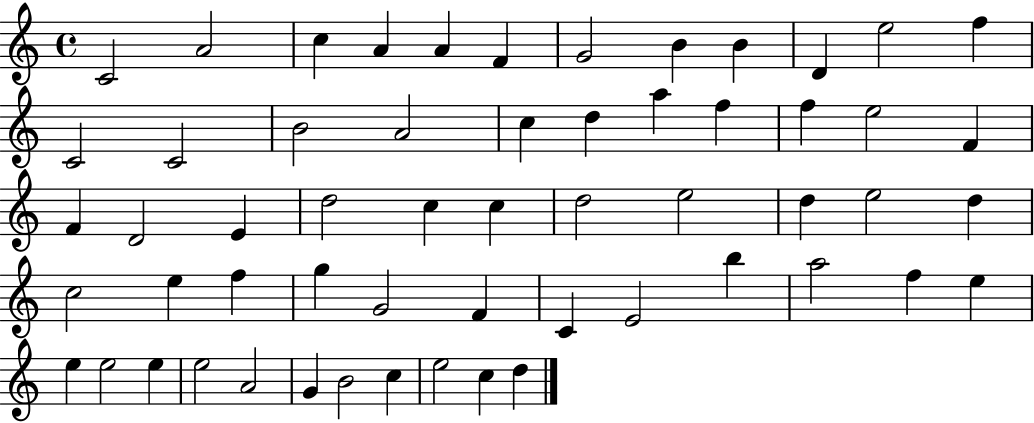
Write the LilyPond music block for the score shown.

{
  \clef treble
  \time 4/4
  \defaultTimeSignature
  \key c \major
  c'2 a'2 | c''4 a'4 a'4 f'4 | g'2 b'4 b'4 | d'4 e''2 f''4 | \break c'2 c'2 | b'2 a'2 | c''4 d''4 a''4 f''4 | f''4 e''2 f'4 | \break f'4 d'2 e'4 | d''2 c''4 c''4 | d''2 e''2 | d''4 e''2 d''4 | \break c''2 e''4 f''4 | g''4 g'2 f'4 | c'4 e'2 b''4 | a''2 f''4 e''4 | \break e''4 e''2 e''4 | e''2 a'2 | g'4 b'2 c''4 | e''2 c''4 d''4 | \break \bar "|."
}